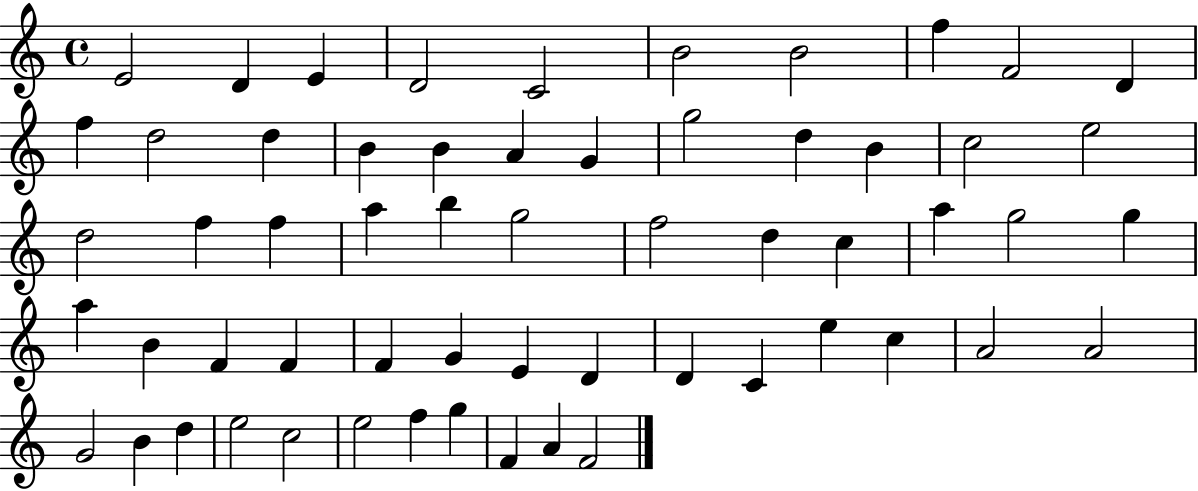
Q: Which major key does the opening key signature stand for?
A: C major